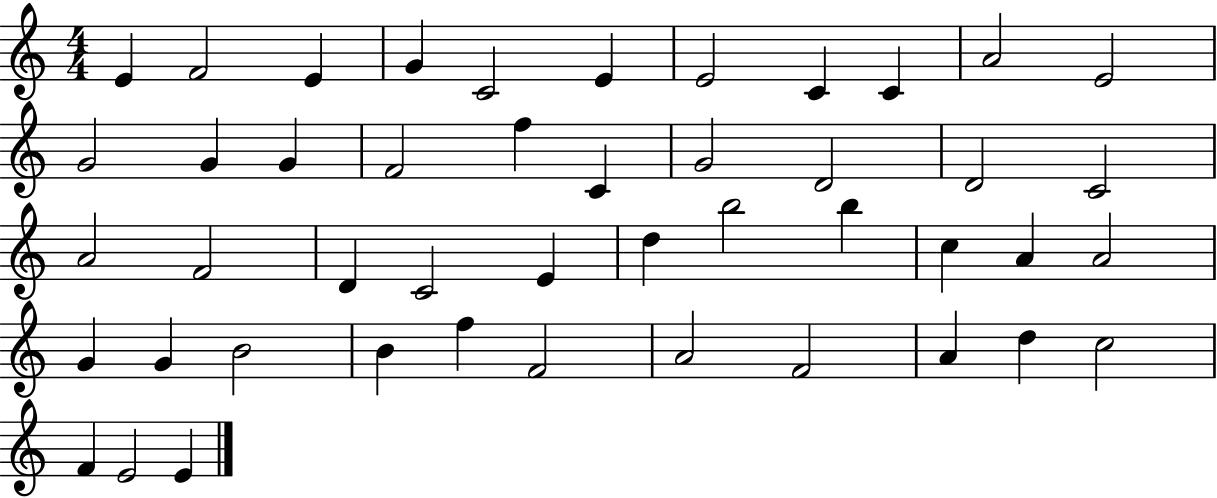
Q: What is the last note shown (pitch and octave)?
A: E4